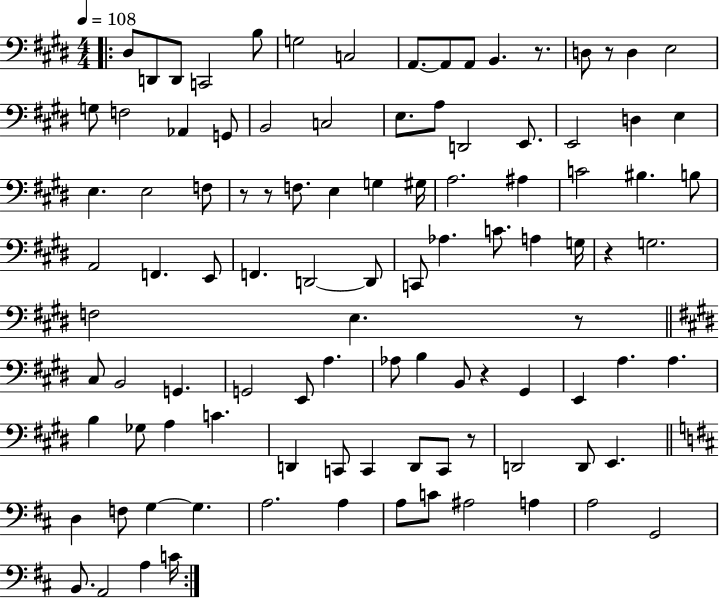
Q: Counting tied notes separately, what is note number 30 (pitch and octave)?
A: F3